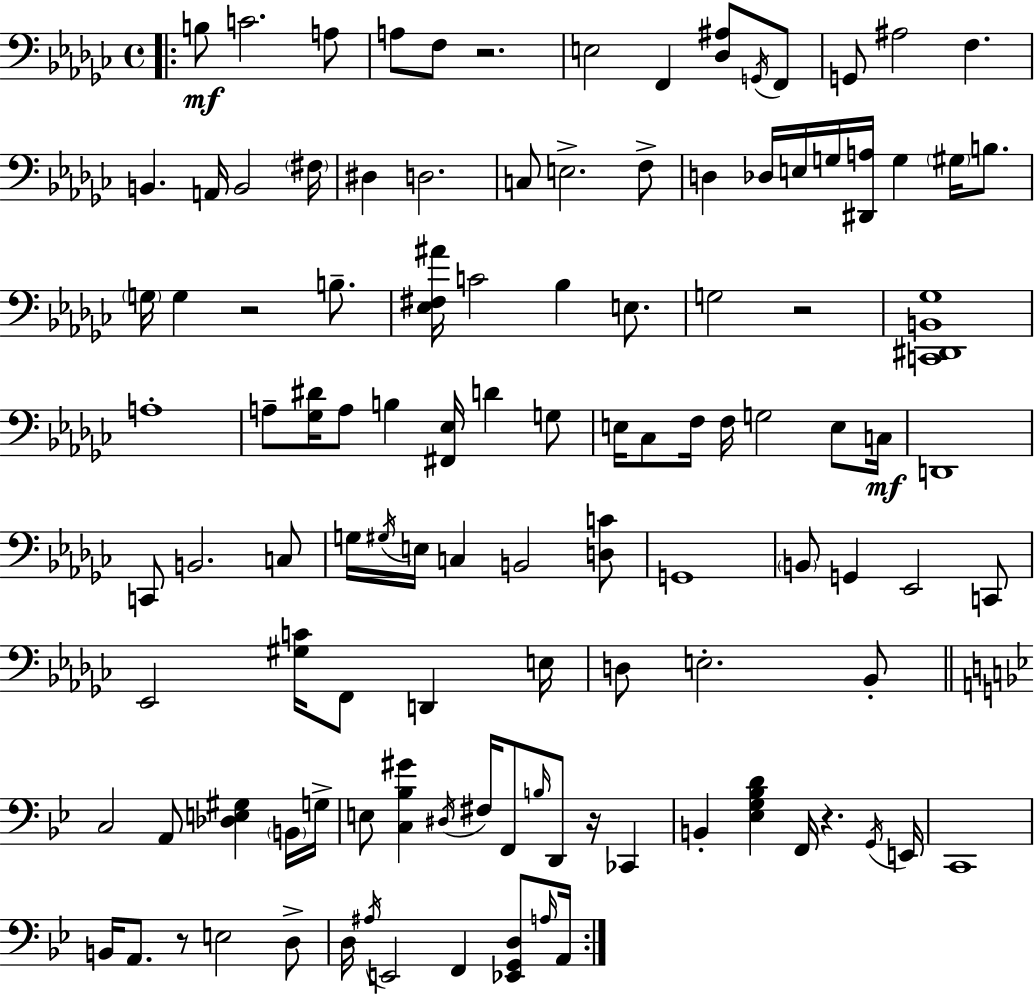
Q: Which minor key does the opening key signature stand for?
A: Eb minor